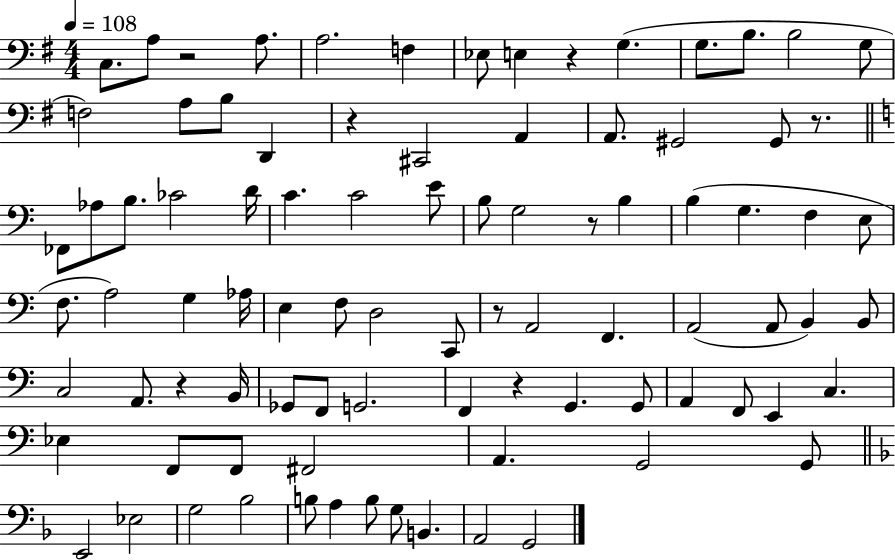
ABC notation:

X:1
T:
M:4/4
L:1/8
Q:1/4=108
K:G clef=bass
C,3/2 A, z4 A,3/2 | A,6 =F,2 | _E, =E,2 z2 (G,3 | G,3/2 B,3/2 B,4 G, |
=F,4) A, B, D,,2 | z2 ^C,,4 A,,2 | A,,3/2 ^G,,4 ^G,, z3/2 ||
K:Am clef=bass
_F,, _A, B,3/2 _C4 D/2 | C3 C4 E | B, G,4 z B,2 | (B,2 G,3 F,2 E, |
F,3/2 A,4) G,2 _A,/2 | E,2 F, D,4 C,, | z A,,4 F,,3 | (A,,4 A,, B,,2) B,, |
C,4 A,,3/2 z2 B,,/2 | _G,, F,, =G,,6 | F,,2 z2 G,,3 G,, | A,,2 F,, E,,2 C,3 |
_E,2 F,, F,, ^F,,4 | A,,3 G,,4 G,, ||
K:Dm clef=bass
E,,4 _E,4 | G,4 B,4 | =B, A,2 =B, G, =B,,3 | A,,4 G,,4 |]